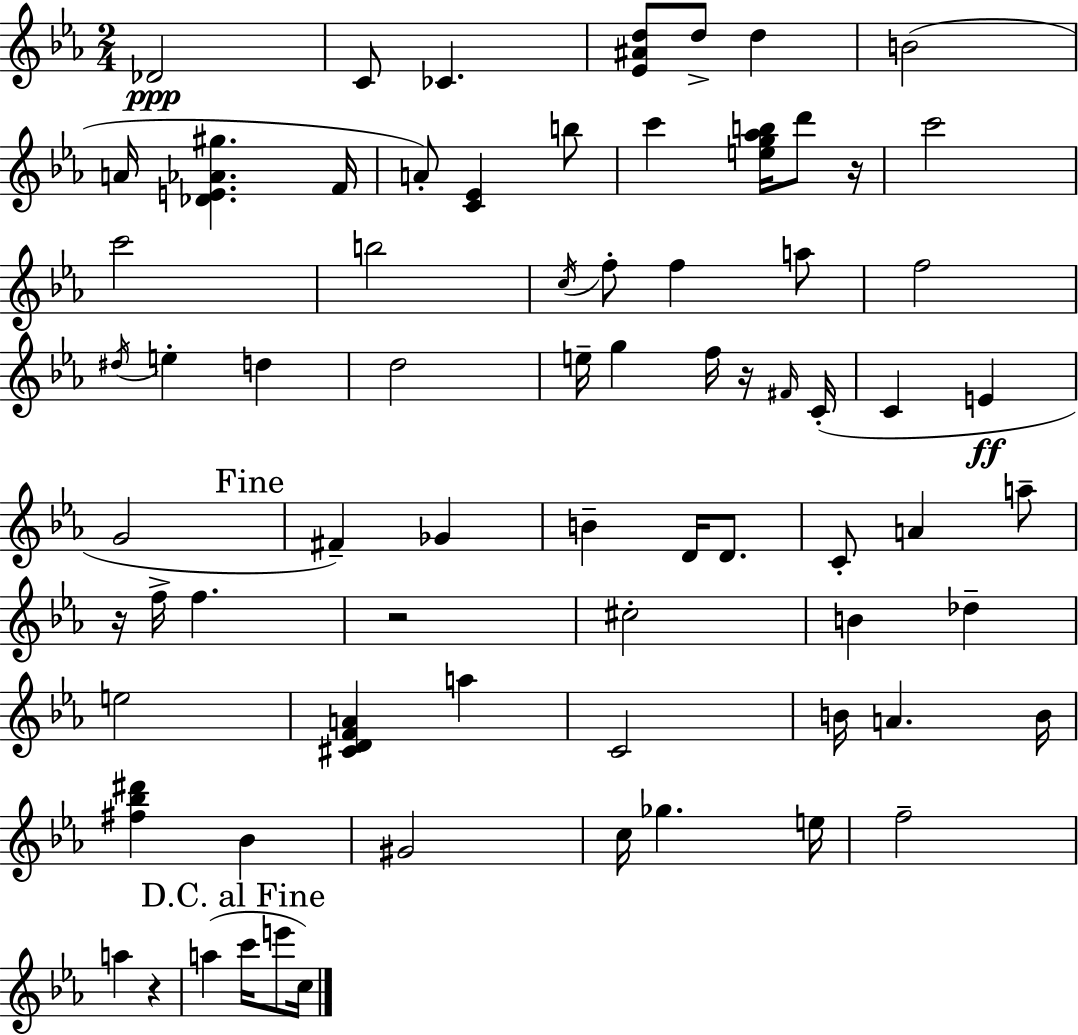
X:1
T:
M:2/4
L:1/8
K:Eb
!ppp!_D4 | C _C3 | [E^Ad] !accent!d d2 | (=B4 |
=A/2 [_D=E_A^g]3 F/2 | .=A) [CE]2 =b | c'2 [=ega=b]/2 d' z/2 | c'4 |
c'4 | =b4 | {/c/2} .f f2 =a | f4 |
{/^d/2} .=e2 =d2 | d4 | !tenuto!=e/2 g2 f/2 z/2 {^F/2} (.C/2 | C2 !ff!=E2 |
G4 "^Fine"| !tenuto!^F2) _G2 | !tenuto!=B2 D/2 D3/2 | .C =A2 !tenuto!=a |
z/2 !accent!f/2 f3 | z4 | .^c4 | =B2 !tenuto!_d2 |
=e4 | [^CDF=A]2 =a2 | C4 | =B/2 =A3 =B/2 |
[^fb^d']2 B2 | ^G4 | c/2 _g3 =e/2 | !tenuto!f4 |
=a2 z2 | (=a2 c'/2 =e' c/2) "^D.C. al Fine"|]